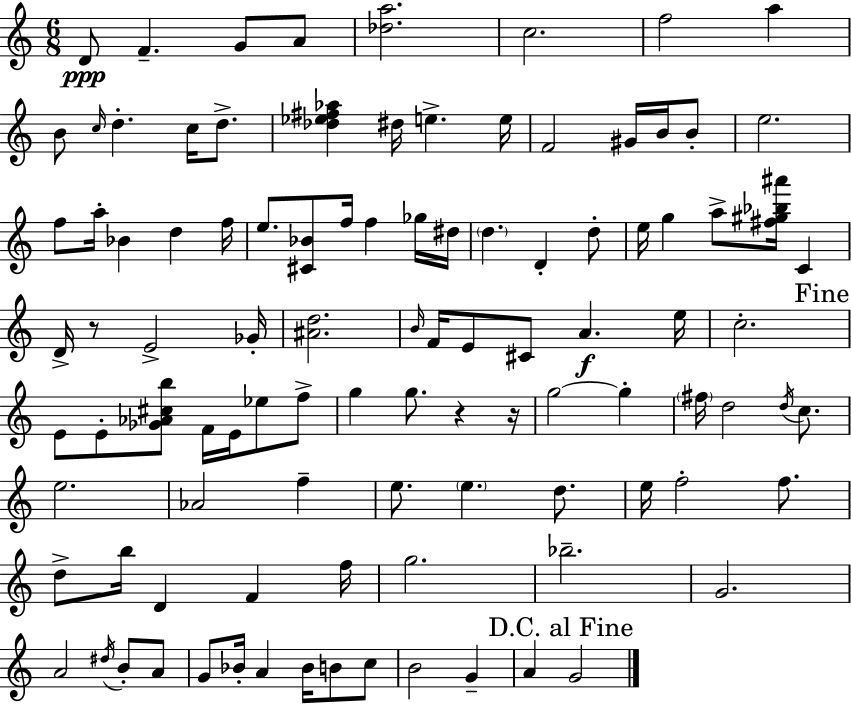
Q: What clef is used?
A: treble